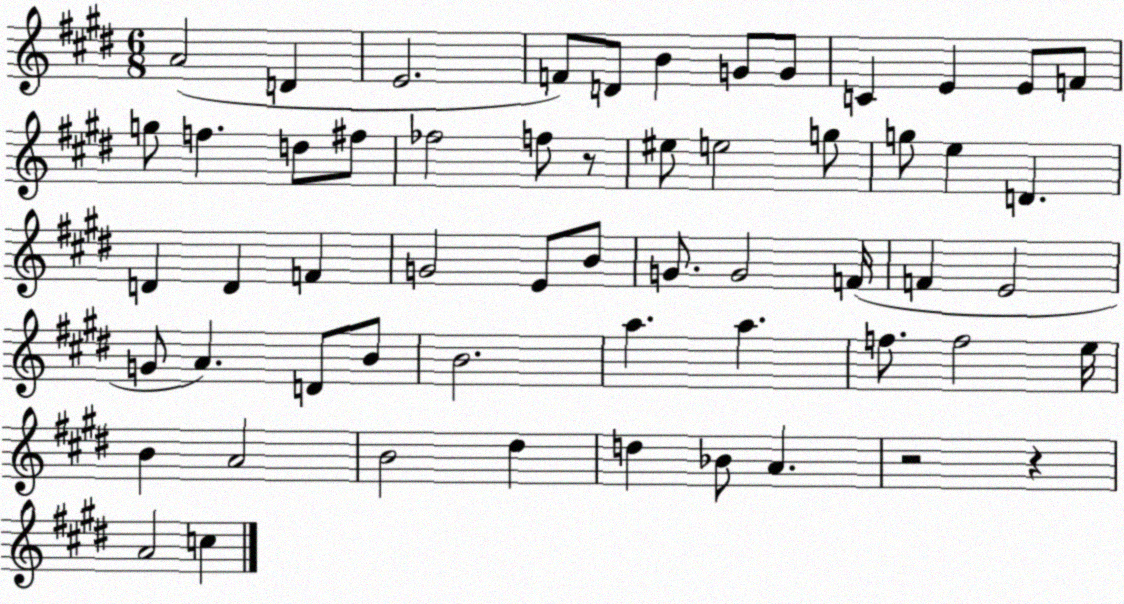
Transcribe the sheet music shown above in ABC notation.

X:1
T:
M:6/8
L:1/8
K:E
(A4 =D2 | E6 | =F) =D B2 =G =G | =C2 E2 E =F |
=g =f3 =d ^f | _f4 =f z | ^e =e4 =g | =g e2 =D3 |
=D2 =D2 =F2 | =G4 E B | =G3/2 =G4 (=F/2 | =F2 E4 |
=G A3) =D B | B6 | a3 a3 | =f3/2 =f4 e/2 |
B2 A4 | B4 d2 | =d2 _B A3 | z4 z2 |
A4 =c2 |]